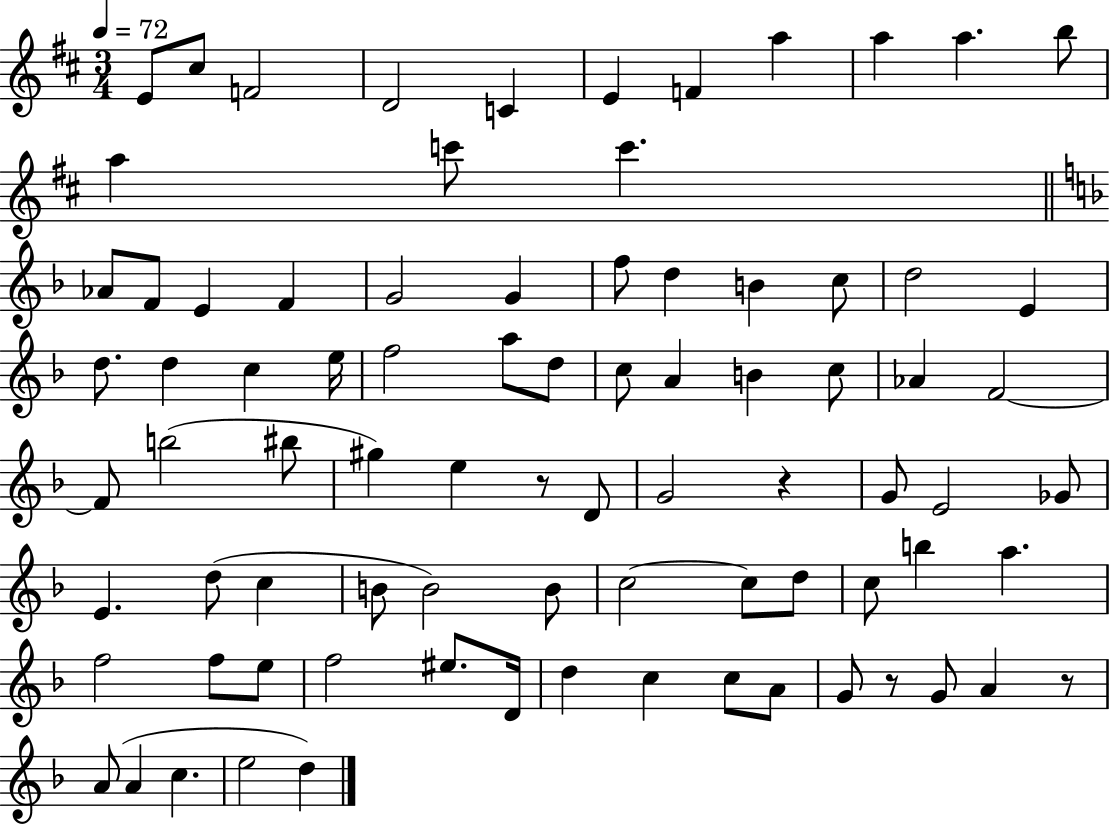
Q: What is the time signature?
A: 3/4